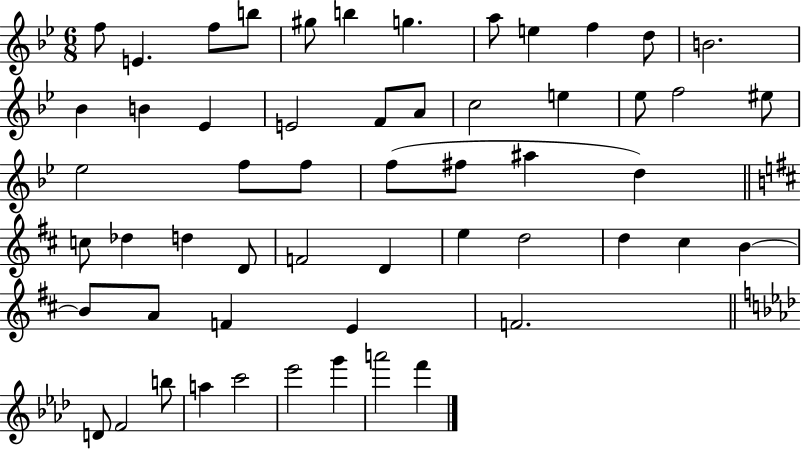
X:1
T:
M:6/8
L:1/8
K:Bb
f =E3 f =b | ^g =b2 =g3 | a =e2 f2 d | =B6 |
B2 =B2 E2 | =E4 F A | c4 =e2 | e f4 ^e |
e4 f f | (f ^f ^a2 d2) ||
K:Bm
=c _d2 =d2 =D | =F4 D2 | e2 d4 | d2 c2 B2- |
B A =F2 E2 | =F6 ||
K:Ab
=D F4 =b | =a2 c'4 | e'4 g'2 | =a'4 f'2 |]